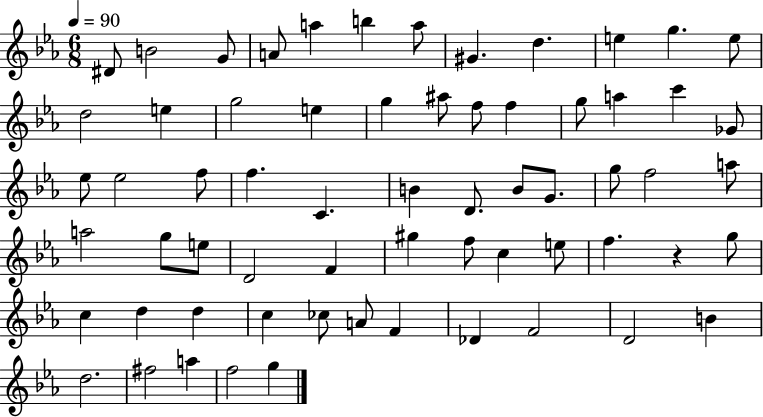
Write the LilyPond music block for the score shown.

{
  \clef treble
  \numericTimeSignature
  \time 6/8
  \key ees \major
  \tempo 4 = 90
  dis'8 b'2 g'8 | a'8 a''4 b''4 a''8 | gis'4. d''4. | e''4 g''4. e''8 | \break d''2 e''4 | g''2 e''4 | g''4 ais''8 f''8 f''4 | g''8 a''4 c'''4 ges'8 | \break ees''8 ees''2 f''8 | f''4. c'4. | b'4 d'8. b'8 g'8. | g''8 f''2 a''8 | \break a''2 g''8 e''8 | d'2 f'4 | gis''4 f''8 c''4 e''8 | f''4. r4 g''8 | \break c''4 d''4 d''4 | c''4 ces''8 a'8 f'4 | des'4 f'2 | d'2 b'4 | \break d''2. | fis''2 a''4 | f''2 g''4 | \bar "|."
}